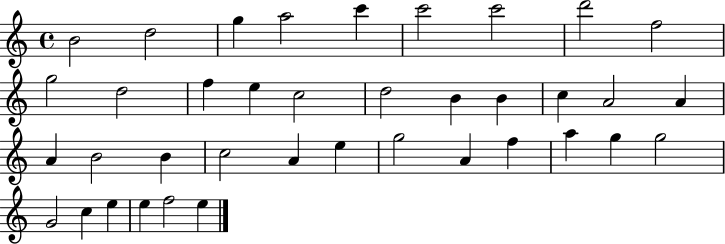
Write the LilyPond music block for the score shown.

{
  \clef treble
  \time 4/4
  \defaultTimeSignature
  \key c \major
  b'2 d''2 | g''4 a''2 c'''4 | c'''2 c'''2 | d'''2 f''2 | \break g''2 d''2 | f''4 e''4 c''2 | d''2 b'4 b'4 | c''4 a'2 a'4 | \break a'4 b'2 b'4 | c''2 a'4 e''4 | g''2 a'4 f''4 | a''4 g''4 g''2 | \break g'2 c''4 e''4 | e''4 f''2 e''4 | \bar "|."
}